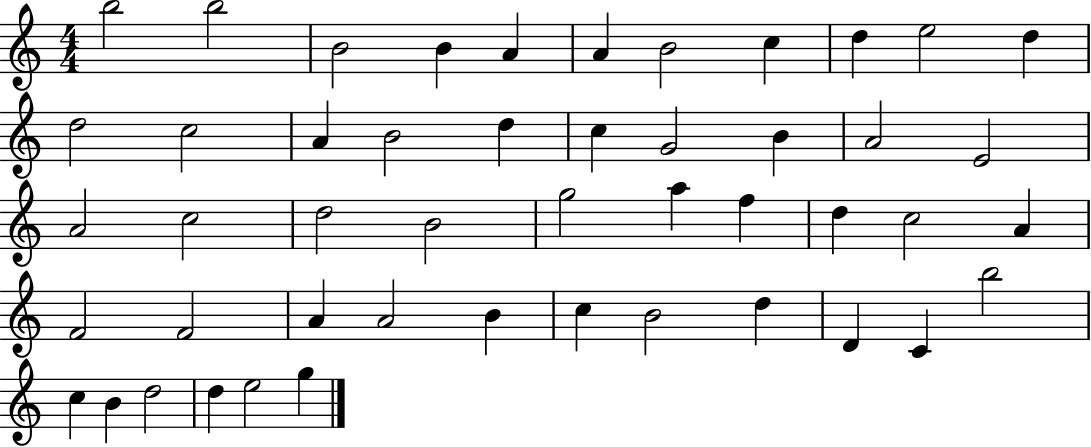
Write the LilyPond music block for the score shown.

{
  \clef treble
  \numericTimeSignature
  \time 4/4
  \key c \major
  b''2 b''2 | b'2 b'4 a'4 | a'4 b'2 c''4 | d''4 e''2 d''4 | \break d''2 c''2 | a'4 b'2 d''4 | c''4 g'2 b'4 | a'2 e'2 | \break a'2 c''2 | d''2 b'2 | g''2 a''4 f''4 | d''4 c''2 a'4 | \break f'2 f'2 | a'4 a'2 b'4 | c''4 b'2 d''4 | d'4 c'4 b''2 | \break c''4 b'4 d''2 | d''4 e''2 g''4 | \bar "|."
}